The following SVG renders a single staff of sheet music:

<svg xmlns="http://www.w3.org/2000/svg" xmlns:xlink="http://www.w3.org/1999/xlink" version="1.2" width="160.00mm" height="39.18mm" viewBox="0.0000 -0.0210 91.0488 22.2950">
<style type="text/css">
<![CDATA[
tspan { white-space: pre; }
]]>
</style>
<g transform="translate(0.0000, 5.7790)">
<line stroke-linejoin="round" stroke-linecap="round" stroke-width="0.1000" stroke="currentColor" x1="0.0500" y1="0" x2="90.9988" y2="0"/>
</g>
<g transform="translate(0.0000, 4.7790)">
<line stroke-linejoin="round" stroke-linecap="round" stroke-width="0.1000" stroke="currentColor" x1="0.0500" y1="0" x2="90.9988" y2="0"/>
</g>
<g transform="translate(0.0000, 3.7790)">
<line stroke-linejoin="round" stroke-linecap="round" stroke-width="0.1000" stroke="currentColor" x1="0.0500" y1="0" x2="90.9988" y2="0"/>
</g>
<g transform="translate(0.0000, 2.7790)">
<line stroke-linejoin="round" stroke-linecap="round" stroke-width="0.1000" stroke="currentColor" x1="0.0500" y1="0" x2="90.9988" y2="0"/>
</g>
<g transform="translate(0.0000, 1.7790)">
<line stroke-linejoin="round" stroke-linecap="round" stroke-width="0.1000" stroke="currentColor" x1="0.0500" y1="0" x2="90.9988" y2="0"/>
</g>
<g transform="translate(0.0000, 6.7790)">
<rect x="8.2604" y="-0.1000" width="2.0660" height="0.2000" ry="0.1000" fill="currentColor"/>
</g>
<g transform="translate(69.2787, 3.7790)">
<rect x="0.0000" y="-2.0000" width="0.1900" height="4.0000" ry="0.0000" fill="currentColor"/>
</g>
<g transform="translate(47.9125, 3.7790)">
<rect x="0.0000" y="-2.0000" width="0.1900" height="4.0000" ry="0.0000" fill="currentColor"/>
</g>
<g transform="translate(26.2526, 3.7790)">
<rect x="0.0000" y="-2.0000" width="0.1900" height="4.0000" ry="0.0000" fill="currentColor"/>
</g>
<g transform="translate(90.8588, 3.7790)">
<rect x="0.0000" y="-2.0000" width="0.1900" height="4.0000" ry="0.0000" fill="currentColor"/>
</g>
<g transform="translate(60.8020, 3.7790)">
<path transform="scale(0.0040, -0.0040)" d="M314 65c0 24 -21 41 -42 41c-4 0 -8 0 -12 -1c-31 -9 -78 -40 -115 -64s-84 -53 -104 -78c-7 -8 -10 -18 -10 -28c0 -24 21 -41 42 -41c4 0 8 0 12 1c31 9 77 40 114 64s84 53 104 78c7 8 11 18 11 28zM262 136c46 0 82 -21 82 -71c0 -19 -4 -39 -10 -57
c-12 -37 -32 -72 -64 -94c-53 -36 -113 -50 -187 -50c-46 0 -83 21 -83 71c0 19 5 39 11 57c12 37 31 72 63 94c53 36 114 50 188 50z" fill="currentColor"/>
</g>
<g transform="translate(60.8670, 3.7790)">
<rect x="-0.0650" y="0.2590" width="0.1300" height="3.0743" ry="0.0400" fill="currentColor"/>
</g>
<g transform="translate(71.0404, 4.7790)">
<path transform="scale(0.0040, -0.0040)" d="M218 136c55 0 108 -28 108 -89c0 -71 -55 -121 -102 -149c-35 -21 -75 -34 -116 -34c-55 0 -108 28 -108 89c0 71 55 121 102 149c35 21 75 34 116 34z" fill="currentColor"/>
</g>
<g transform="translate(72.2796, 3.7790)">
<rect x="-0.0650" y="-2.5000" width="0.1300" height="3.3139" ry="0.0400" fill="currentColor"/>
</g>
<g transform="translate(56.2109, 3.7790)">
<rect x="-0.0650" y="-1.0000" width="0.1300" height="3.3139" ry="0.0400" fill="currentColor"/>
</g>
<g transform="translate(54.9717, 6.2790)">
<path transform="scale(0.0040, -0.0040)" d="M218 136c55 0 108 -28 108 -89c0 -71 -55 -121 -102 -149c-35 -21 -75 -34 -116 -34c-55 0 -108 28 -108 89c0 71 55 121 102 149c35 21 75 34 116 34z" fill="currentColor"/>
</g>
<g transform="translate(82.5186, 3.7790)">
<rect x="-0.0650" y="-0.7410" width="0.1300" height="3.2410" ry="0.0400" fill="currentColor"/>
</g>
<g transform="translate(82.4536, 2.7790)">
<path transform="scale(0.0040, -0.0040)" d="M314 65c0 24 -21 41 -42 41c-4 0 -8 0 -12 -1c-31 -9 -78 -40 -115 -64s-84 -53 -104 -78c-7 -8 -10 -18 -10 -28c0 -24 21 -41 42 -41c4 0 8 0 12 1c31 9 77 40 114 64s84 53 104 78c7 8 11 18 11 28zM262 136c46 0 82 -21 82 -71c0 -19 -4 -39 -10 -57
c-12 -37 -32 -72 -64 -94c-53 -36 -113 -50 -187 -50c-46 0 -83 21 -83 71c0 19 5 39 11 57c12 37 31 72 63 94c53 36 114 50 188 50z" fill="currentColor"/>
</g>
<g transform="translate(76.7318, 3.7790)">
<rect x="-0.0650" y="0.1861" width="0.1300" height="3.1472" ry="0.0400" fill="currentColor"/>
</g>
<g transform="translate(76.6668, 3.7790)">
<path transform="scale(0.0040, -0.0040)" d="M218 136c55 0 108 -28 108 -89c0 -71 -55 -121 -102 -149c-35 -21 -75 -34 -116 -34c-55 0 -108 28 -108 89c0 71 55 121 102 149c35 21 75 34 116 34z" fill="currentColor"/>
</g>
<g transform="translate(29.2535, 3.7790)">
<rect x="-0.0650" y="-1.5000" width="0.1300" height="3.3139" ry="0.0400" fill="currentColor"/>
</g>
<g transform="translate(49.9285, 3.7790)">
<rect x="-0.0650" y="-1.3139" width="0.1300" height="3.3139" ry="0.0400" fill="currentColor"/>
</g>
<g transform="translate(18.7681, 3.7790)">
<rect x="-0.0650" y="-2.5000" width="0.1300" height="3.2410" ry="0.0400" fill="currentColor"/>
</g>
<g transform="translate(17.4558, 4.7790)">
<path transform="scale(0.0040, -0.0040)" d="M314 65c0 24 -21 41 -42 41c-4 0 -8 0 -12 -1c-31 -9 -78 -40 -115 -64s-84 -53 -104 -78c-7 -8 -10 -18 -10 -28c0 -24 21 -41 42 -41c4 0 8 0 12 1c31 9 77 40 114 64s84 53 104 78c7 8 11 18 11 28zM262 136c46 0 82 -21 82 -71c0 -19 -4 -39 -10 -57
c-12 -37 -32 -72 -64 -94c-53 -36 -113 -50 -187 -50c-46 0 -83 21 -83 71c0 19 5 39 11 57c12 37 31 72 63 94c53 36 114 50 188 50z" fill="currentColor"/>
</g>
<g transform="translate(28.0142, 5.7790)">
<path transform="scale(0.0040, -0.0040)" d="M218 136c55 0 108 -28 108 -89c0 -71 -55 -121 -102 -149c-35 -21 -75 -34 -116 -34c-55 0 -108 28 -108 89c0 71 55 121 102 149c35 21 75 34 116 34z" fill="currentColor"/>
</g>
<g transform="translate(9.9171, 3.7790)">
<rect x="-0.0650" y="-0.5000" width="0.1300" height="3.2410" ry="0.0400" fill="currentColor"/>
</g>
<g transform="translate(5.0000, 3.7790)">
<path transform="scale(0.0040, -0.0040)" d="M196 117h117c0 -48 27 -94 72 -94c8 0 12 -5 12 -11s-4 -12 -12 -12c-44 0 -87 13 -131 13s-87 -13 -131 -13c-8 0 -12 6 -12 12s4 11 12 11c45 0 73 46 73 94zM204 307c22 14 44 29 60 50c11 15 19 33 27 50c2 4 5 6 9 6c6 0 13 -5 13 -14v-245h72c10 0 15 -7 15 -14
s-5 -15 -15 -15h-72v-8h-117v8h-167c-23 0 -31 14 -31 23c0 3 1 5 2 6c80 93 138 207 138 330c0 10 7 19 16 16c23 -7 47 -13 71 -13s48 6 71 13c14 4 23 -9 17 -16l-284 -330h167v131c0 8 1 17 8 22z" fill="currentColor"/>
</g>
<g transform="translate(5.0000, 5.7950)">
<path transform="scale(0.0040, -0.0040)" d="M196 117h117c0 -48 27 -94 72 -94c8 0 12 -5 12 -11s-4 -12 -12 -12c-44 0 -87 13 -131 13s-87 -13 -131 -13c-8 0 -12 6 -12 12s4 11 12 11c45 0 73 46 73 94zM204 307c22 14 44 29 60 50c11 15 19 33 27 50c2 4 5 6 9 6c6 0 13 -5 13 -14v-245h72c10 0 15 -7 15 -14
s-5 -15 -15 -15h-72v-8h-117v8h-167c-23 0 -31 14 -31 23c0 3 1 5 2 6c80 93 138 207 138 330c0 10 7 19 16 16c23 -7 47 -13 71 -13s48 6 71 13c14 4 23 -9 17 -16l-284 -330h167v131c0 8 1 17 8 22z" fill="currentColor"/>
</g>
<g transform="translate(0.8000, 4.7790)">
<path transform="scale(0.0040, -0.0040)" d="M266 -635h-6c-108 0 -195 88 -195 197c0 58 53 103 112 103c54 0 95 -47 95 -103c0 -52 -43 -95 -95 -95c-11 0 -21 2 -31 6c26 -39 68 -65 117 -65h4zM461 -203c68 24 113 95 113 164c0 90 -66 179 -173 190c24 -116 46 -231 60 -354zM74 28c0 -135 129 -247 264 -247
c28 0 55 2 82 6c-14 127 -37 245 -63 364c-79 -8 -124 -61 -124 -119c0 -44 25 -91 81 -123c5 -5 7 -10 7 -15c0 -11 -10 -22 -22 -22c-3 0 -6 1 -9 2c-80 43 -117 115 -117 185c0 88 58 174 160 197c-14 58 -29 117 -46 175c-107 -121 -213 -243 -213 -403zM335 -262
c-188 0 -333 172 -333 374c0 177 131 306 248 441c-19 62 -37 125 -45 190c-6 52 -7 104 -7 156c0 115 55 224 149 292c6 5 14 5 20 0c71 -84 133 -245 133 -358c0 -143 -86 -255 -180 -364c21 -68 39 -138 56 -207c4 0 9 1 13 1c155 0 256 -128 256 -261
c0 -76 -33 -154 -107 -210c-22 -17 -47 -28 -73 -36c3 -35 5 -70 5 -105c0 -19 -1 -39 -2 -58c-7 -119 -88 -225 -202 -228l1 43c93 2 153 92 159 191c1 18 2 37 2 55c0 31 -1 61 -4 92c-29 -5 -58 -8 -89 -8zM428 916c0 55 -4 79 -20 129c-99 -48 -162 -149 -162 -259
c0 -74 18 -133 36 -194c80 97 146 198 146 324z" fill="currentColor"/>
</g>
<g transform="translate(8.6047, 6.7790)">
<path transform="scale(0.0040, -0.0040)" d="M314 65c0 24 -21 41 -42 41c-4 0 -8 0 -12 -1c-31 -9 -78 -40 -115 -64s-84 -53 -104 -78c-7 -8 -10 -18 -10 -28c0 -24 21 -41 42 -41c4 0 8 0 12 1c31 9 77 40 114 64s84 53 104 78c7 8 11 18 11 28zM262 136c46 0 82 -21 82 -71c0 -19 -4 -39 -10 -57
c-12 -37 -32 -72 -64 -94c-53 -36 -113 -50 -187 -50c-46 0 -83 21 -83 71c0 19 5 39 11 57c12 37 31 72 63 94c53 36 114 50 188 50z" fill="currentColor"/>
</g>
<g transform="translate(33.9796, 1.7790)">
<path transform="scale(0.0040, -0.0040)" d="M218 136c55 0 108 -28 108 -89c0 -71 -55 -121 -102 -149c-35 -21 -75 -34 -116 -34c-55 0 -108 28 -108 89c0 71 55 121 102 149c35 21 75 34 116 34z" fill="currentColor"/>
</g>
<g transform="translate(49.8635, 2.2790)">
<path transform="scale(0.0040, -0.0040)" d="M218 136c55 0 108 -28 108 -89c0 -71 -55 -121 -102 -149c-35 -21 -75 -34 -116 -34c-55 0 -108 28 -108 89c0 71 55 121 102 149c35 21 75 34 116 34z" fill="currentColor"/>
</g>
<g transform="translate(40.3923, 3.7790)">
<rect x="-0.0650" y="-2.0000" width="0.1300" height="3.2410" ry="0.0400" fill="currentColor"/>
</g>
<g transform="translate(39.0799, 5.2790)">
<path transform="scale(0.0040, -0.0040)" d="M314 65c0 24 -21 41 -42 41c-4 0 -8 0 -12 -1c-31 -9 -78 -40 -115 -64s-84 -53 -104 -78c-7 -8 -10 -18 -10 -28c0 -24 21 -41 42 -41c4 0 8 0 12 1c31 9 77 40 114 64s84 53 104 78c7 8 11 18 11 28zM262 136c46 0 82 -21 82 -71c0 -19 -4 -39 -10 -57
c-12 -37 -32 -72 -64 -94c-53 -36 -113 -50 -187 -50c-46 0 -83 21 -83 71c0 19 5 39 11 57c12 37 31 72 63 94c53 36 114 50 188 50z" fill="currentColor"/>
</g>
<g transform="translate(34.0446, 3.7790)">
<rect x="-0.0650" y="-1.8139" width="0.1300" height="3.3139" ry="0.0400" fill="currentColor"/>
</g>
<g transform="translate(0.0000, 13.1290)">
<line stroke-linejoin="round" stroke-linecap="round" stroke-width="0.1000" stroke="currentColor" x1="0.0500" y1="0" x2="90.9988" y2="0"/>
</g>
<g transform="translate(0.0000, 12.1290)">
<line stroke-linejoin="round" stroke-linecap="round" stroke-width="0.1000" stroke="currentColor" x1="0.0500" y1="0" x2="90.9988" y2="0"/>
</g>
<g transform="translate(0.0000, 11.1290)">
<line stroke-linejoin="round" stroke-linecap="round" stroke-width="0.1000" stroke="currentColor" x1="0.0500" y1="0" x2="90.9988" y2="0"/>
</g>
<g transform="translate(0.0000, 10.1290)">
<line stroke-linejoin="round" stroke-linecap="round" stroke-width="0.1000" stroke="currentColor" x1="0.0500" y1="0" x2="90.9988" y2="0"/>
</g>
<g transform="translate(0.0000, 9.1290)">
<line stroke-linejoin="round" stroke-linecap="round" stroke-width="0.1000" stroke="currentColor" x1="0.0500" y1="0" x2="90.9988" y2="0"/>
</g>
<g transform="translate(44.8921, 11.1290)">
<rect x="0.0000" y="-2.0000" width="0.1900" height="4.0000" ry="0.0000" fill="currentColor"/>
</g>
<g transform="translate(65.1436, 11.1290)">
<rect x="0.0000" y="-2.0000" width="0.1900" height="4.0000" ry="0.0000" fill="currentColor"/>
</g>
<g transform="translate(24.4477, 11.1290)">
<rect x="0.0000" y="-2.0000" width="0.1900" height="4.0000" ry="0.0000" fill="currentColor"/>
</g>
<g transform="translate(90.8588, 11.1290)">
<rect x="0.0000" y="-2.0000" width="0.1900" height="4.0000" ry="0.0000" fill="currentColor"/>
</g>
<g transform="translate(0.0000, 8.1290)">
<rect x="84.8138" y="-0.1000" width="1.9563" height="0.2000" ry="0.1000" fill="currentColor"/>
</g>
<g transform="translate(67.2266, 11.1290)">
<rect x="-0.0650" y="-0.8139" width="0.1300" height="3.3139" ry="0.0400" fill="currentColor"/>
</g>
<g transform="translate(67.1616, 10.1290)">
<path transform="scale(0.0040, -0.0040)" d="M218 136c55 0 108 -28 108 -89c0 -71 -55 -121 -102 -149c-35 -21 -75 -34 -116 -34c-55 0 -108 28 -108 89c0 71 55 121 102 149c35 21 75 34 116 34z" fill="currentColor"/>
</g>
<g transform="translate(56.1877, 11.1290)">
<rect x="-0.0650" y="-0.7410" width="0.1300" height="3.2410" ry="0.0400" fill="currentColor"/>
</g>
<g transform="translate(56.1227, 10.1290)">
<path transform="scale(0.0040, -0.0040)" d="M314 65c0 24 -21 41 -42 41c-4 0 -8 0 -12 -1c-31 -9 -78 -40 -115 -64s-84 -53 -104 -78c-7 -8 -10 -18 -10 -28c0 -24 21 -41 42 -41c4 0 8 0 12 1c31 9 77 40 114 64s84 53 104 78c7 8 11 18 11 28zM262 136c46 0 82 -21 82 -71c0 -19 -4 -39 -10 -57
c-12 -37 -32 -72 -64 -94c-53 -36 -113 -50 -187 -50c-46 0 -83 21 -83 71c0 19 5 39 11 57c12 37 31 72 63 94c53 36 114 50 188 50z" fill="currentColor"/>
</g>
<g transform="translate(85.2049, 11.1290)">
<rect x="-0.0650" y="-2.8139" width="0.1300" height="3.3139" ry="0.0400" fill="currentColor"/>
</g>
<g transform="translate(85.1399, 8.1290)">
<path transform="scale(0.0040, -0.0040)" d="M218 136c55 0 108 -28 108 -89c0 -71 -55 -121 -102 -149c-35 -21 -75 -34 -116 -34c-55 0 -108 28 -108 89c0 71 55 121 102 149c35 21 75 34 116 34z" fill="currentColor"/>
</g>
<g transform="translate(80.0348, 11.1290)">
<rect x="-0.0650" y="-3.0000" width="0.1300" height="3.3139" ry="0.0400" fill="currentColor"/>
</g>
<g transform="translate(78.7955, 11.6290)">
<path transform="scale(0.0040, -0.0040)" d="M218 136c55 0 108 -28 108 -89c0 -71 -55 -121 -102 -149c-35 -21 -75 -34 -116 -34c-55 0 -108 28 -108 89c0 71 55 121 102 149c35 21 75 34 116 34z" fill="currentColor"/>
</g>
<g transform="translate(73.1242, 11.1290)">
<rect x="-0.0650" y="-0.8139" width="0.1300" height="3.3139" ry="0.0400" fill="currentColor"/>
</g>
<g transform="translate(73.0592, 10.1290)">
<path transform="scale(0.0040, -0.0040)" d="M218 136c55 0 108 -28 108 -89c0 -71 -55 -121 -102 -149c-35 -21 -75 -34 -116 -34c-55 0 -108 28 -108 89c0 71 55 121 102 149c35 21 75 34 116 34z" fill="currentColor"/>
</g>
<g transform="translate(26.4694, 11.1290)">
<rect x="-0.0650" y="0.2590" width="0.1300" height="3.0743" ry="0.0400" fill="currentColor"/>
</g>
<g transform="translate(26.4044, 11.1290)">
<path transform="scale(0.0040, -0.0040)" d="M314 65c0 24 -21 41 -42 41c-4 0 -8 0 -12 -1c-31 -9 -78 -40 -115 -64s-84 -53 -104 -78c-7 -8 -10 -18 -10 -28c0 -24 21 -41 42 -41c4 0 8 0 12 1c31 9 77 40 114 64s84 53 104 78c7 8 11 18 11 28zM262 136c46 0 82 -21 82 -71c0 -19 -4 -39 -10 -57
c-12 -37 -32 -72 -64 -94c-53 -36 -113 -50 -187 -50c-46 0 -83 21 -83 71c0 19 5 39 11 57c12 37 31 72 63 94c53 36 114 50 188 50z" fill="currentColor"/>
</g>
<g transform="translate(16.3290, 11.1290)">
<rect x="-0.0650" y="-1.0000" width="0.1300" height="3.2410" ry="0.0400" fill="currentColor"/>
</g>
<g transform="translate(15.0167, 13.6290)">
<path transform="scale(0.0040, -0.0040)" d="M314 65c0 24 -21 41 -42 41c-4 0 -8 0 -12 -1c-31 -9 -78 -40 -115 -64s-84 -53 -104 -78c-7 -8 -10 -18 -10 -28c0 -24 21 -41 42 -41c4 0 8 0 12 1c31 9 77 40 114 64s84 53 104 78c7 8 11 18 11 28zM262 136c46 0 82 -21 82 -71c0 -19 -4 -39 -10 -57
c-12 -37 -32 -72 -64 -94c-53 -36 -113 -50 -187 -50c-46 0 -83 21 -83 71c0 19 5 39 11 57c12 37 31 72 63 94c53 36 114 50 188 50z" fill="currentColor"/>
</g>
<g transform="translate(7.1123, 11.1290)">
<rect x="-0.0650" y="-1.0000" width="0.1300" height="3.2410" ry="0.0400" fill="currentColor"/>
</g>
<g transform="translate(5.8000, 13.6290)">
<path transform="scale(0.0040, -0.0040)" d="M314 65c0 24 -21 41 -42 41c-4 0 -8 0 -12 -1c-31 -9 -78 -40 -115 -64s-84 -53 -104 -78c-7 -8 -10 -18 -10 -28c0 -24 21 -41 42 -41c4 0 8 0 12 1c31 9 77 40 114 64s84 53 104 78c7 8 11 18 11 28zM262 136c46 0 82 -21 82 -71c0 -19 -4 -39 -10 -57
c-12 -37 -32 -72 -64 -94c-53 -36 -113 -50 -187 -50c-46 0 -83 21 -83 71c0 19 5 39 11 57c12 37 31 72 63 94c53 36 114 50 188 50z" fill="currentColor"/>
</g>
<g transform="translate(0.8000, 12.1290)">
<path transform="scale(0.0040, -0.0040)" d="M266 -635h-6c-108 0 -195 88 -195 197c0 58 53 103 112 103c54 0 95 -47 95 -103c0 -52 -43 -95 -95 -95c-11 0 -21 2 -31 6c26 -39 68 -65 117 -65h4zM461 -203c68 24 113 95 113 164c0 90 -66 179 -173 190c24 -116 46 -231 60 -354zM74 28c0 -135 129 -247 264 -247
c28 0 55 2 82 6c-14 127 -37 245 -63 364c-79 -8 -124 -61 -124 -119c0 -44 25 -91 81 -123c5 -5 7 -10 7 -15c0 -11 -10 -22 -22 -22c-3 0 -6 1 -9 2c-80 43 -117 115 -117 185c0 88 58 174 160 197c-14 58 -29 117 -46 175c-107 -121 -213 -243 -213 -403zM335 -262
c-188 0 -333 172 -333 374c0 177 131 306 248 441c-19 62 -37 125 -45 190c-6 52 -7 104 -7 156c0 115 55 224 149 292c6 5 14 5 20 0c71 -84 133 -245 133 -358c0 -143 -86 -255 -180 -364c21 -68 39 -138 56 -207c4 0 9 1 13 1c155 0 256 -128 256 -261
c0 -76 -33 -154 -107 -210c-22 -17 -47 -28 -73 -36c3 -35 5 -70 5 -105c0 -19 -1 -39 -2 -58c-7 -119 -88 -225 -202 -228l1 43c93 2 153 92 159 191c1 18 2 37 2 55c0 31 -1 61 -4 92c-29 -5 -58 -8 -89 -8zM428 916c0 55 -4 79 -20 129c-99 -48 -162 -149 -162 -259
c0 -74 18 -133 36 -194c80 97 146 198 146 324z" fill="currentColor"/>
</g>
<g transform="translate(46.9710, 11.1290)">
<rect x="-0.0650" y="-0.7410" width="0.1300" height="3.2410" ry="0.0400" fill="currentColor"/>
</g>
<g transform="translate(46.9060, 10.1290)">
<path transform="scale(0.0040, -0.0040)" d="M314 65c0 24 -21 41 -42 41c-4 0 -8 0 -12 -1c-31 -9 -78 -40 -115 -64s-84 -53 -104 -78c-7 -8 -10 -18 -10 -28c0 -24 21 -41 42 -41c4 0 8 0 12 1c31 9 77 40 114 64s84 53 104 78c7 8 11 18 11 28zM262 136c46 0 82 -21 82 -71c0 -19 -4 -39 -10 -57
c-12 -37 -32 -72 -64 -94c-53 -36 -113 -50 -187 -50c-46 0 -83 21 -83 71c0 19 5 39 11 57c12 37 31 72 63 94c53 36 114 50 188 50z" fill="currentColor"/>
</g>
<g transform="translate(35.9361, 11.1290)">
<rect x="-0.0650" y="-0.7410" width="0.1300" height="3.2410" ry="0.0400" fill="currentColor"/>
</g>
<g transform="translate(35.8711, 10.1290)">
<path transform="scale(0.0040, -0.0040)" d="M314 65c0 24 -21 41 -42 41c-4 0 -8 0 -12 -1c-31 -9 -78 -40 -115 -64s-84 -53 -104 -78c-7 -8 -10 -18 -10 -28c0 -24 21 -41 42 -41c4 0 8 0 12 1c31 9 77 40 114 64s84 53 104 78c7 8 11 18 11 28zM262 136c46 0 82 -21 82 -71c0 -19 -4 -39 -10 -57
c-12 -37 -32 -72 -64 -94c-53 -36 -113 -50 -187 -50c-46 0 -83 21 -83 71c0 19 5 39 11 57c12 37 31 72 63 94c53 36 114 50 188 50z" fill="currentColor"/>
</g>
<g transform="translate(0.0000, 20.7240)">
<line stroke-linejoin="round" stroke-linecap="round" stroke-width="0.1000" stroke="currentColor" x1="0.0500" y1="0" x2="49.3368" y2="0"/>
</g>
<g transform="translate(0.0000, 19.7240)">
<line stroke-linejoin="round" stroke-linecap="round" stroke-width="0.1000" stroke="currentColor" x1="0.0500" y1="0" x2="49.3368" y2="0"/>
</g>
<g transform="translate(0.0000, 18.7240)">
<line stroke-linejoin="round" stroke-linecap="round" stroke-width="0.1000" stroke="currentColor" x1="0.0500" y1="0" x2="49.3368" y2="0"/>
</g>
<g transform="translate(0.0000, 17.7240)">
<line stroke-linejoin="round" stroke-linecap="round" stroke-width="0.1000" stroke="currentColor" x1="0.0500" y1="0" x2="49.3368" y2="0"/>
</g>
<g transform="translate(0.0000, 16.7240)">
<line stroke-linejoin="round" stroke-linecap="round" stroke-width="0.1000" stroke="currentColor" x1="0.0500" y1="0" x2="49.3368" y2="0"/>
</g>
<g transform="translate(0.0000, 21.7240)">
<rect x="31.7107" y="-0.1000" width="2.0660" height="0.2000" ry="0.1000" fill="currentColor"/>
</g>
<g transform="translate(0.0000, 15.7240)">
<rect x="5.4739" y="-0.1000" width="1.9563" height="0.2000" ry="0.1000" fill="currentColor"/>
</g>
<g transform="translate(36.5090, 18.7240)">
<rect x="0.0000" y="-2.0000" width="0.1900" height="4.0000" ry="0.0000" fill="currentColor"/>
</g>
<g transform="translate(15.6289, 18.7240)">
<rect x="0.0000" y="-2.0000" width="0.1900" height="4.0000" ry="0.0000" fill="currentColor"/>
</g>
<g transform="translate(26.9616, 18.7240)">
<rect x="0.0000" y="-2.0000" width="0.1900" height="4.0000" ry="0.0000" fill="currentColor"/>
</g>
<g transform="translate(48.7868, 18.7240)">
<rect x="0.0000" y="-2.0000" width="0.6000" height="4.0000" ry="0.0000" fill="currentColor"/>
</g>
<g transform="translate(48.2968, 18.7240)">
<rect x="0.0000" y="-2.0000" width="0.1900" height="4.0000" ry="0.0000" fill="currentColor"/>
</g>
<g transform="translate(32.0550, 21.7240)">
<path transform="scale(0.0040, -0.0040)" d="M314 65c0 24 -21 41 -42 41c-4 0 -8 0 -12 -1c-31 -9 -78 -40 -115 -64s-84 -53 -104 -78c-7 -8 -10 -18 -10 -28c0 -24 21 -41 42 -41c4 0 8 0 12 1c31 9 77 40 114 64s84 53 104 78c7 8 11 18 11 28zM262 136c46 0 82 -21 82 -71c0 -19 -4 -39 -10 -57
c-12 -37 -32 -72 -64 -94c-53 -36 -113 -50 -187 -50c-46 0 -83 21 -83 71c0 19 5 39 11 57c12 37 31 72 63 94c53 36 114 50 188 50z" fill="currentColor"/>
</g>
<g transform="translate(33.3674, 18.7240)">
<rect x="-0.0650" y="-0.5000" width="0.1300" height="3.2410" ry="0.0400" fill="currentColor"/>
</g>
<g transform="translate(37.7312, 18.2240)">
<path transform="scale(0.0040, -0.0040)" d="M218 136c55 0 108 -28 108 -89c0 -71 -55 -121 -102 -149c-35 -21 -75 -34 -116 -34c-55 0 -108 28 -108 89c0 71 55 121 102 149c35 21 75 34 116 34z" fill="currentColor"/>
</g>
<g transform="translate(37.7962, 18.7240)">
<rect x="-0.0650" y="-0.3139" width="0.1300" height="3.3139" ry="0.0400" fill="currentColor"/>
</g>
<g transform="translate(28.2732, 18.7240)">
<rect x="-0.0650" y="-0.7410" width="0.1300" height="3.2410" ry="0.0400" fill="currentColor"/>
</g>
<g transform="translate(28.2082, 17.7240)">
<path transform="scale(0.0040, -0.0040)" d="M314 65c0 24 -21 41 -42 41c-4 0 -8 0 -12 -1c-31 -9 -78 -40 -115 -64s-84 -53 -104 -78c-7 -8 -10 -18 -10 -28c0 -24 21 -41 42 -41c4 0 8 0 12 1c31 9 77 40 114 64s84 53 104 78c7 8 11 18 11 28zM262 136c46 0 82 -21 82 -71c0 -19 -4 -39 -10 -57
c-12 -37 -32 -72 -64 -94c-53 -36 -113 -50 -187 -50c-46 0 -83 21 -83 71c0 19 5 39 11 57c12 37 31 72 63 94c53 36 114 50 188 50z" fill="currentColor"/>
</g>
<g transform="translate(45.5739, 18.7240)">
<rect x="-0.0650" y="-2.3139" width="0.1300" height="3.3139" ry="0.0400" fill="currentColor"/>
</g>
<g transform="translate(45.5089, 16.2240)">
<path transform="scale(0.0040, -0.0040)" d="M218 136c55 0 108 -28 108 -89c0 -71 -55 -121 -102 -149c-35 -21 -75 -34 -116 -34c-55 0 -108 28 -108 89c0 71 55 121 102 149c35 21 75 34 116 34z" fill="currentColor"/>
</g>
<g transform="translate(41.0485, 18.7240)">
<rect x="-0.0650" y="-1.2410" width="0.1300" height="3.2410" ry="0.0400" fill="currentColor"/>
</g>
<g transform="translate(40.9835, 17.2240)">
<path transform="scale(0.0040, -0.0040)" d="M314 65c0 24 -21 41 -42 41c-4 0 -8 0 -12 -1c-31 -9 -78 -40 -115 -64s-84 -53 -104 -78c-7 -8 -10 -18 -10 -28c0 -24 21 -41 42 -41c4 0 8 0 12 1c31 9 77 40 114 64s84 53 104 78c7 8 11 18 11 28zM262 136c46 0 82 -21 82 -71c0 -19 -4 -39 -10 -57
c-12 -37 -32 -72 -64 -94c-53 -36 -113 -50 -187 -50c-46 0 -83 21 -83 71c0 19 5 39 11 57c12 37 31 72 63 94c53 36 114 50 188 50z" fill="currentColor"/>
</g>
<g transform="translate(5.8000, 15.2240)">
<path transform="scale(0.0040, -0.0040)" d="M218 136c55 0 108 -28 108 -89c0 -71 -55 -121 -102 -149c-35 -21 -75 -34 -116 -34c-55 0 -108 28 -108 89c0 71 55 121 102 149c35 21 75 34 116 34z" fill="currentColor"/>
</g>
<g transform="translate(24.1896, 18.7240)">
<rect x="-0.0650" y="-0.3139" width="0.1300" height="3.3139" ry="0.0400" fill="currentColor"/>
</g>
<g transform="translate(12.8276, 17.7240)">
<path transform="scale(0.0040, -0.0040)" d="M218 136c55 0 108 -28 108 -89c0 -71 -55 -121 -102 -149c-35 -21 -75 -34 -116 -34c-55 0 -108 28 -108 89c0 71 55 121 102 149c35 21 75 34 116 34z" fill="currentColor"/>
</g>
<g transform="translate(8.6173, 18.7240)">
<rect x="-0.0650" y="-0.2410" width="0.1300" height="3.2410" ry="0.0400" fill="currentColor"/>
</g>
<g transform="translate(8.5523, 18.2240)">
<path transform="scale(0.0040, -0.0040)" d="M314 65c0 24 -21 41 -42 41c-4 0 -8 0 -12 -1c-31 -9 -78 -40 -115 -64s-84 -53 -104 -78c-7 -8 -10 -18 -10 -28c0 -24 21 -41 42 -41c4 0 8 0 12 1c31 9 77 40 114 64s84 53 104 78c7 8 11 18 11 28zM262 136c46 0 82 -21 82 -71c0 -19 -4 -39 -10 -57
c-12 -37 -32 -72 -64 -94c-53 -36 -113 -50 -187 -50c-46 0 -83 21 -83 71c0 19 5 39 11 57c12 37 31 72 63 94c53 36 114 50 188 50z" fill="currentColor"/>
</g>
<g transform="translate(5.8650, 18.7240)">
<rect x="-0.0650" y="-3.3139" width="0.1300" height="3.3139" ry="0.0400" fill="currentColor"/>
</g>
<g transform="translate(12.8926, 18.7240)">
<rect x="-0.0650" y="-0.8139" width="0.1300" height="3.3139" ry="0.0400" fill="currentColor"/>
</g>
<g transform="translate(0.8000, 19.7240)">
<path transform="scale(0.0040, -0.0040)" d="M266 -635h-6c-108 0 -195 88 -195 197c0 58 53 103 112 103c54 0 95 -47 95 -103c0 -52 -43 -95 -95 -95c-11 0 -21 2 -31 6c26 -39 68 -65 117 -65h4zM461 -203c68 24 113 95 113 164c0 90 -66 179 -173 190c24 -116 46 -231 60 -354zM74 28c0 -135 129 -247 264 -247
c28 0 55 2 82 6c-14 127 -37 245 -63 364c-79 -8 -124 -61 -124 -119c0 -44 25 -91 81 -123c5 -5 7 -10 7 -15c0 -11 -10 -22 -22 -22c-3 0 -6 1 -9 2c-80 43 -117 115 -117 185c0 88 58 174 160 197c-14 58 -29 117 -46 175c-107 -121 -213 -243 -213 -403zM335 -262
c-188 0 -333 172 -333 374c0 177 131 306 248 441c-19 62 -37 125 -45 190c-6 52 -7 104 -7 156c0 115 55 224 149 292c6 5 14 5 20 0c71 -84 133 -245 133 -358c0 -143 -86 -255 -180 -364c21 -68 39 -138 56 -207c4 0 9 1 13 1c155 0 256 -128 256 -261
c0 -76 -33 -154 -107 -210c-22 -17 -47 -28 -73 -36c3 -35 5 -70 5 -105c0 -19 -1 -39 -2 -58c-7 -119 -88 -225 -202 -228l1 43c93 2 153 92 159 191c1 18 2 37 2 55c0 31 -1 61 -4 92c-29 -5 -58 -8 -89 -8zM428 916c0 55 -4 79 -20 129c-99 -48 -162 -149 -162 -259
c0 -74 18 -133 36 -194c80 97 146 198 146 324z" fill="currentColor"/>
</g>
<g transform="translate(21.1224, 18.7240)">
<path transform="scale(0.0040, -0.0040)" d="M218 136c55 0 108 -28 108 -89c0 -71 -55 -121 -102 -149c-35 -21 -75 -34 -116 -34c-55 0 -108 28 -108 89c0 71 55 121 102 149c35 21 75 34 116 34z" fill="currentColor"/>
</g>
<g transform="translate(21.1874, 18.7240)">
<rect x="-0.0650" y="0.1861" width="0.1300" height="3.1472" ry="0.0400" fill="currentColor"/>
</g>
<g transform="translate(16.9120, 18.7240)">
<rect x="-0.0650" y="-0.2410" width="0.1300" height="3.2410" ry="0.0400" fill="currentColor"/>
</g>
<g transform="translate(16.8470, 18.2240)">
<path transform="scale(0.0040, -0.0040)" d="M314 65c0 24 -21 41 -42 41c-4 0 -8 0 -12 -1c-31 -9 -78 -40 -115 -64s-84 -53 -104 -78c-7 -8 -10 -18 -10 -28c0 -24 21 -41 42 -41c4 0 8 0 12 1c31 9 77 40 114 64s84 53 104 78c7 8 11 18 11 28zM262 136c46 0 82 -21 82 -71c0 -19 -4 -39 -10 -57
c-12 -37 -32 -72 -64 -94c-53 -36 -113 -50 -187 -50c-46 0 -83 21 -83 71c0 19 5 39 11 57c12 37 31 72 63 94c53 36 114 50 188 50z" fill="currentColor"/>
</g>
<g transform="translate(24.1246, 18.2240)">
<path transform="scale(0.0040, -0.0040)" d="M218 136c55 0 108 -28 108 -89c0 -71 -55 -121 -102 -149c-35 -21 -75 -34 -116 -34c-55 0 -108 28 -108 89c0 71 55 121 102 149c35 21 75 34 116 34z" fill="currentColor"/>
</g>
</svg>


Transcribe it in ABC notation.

X:1
T:
M:4/4
L:1/8
K:C
C4 G4 | E2 f2 F4 | e2 D2 B4 | G2 B2 d4 |
D4 D4 | B4 d4 | d4 d4 | d2 d2 A2 a2 |
b2 c4 d2 | c4 B2 c2 | d4 C4 | c2 e4 g2 |]